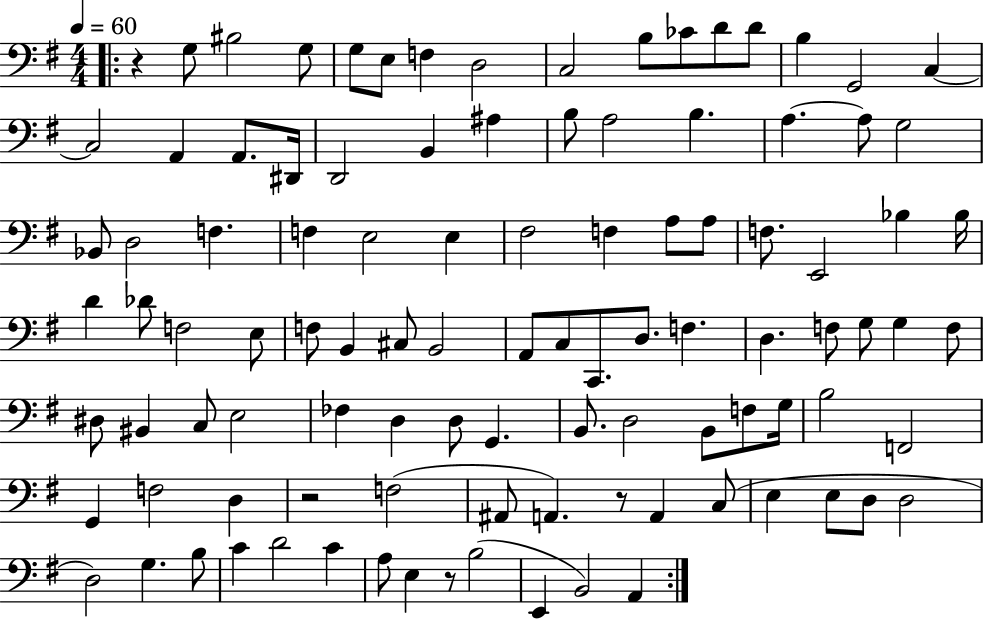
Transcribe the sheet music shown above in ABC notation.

X:1
T:
M:4/4
L:1/8
Q:1/4=60
K:G clef=bass
|: z2 G, ^B,4 G, | G, E, =F,2 D,4 | C,4 B, _C D D | B,2 G,,4 C,2- |
C,4 A,,2 A,,3/2 ^D,,/2 | D,,4 B,,2 ^A,2 | B, A,4 B,3 | A,3- A, G,4 |
_B,, D,4 =F,3 | =F,2 E,4 E,2 | F,4 =F,2 A, A, | =F,3/2 E,,4 _B,2 _B,/2 |
D2 _D =F,4 E, | =F, B,,2 ^C, B,,4 | A,, C, C,,3/2 D,3/2 =F,3 | D,3 =F, G, G,2 =F, |
^D, ^B,,2 C, E,4 | _F,2 D,2 D, G,,3 | B,,3/2 D,4 B,, =F, G,/2 | B,4 =F,,4 |
G,,2 =F,4 D,2 | z4 (=F,4 | ^A,, =A,,3) z =A,,2 (C, | E,2 E, D, D,4 |
D,4) G,3 B, | C2 D4 C2 | A, E,2 z (B,4 | E,,2 B,,4) A,,2 :|